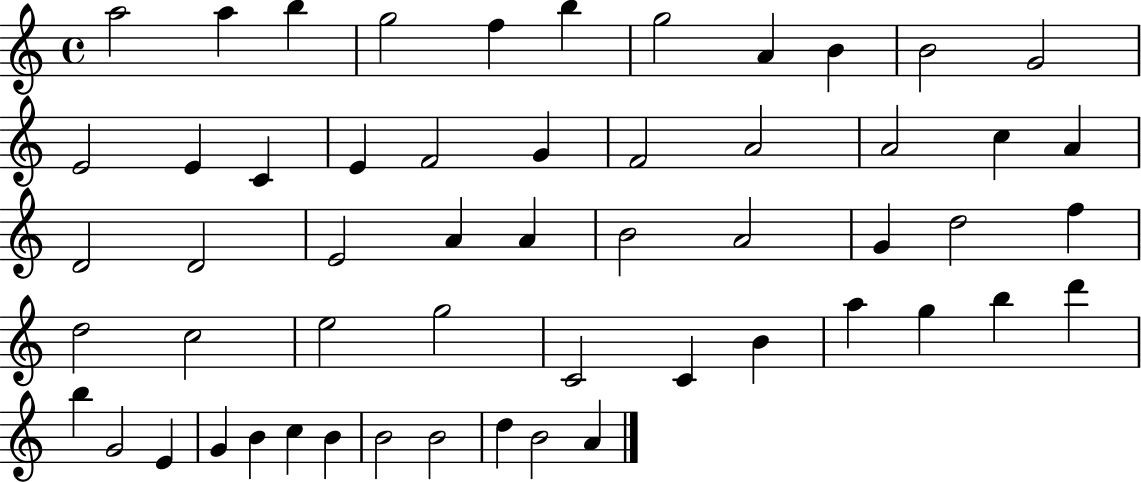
A5/h A5/q B5/q G5/h F5/q B5/q G5/h A4/q B4/q B4/h G4/h E4/h E4/q C4/q E4/q F4/h G4/q F4/h A4/h A4/h C5/q A4/q D4/h D4/h E4/h A4/q A4/q B4/h A4/h G4/q D5/h F5/q D5/h C5/h E5/h G5/h C4/h C4/q B4/q A5/q G5/q B5/q D6/q B5/q G4/h E4/q G4/q B4/q C5/q B4/q B4/h B4/h D5/q B4/h A4/q